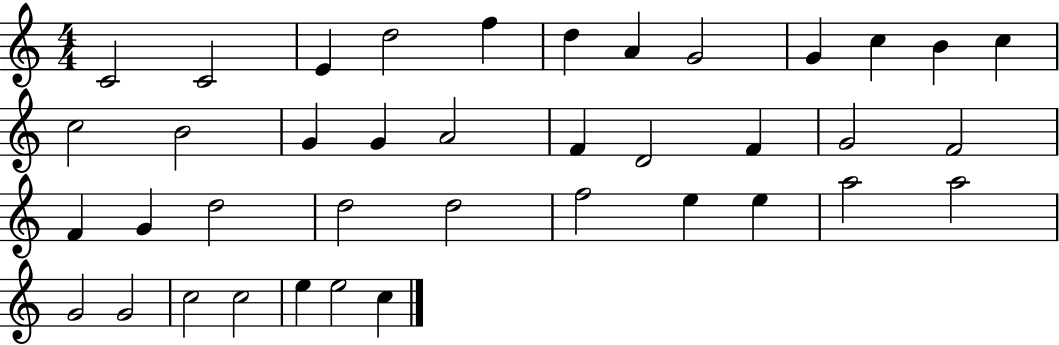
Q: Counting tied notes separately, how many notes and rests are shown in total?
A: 39